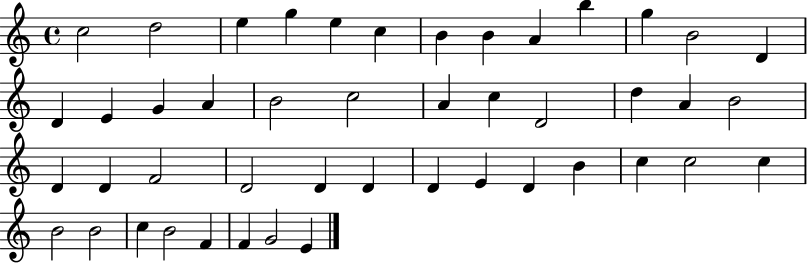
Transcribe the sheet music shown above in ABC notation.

X:1
T:
M:C
L:1/8
K:C
c4 d4 | e2 g2 e2 c2 | B2 B2 A2 b2 | g2 B4 D2 |
D2 E2 G2 A2 | B4 c4 | A2 c2 D4 | d2 A2 B4 |
D2 D2 F4 | D4 D2 D2 | D2 E2 D2 B2 | c2 c4 c2 |
B4 B4 | c2 B4 F2 | F2 G4 E2 |]